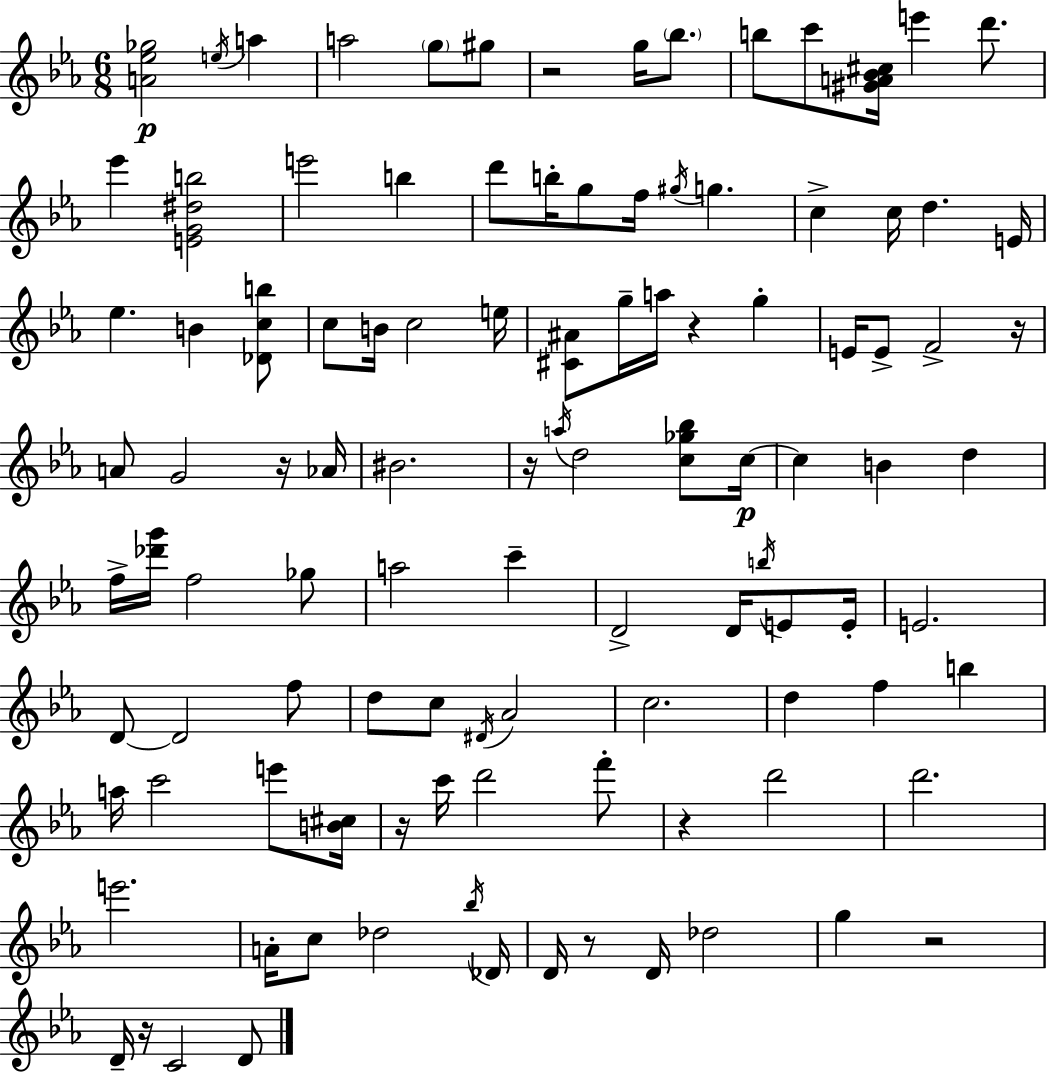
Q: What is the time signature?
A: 6/8